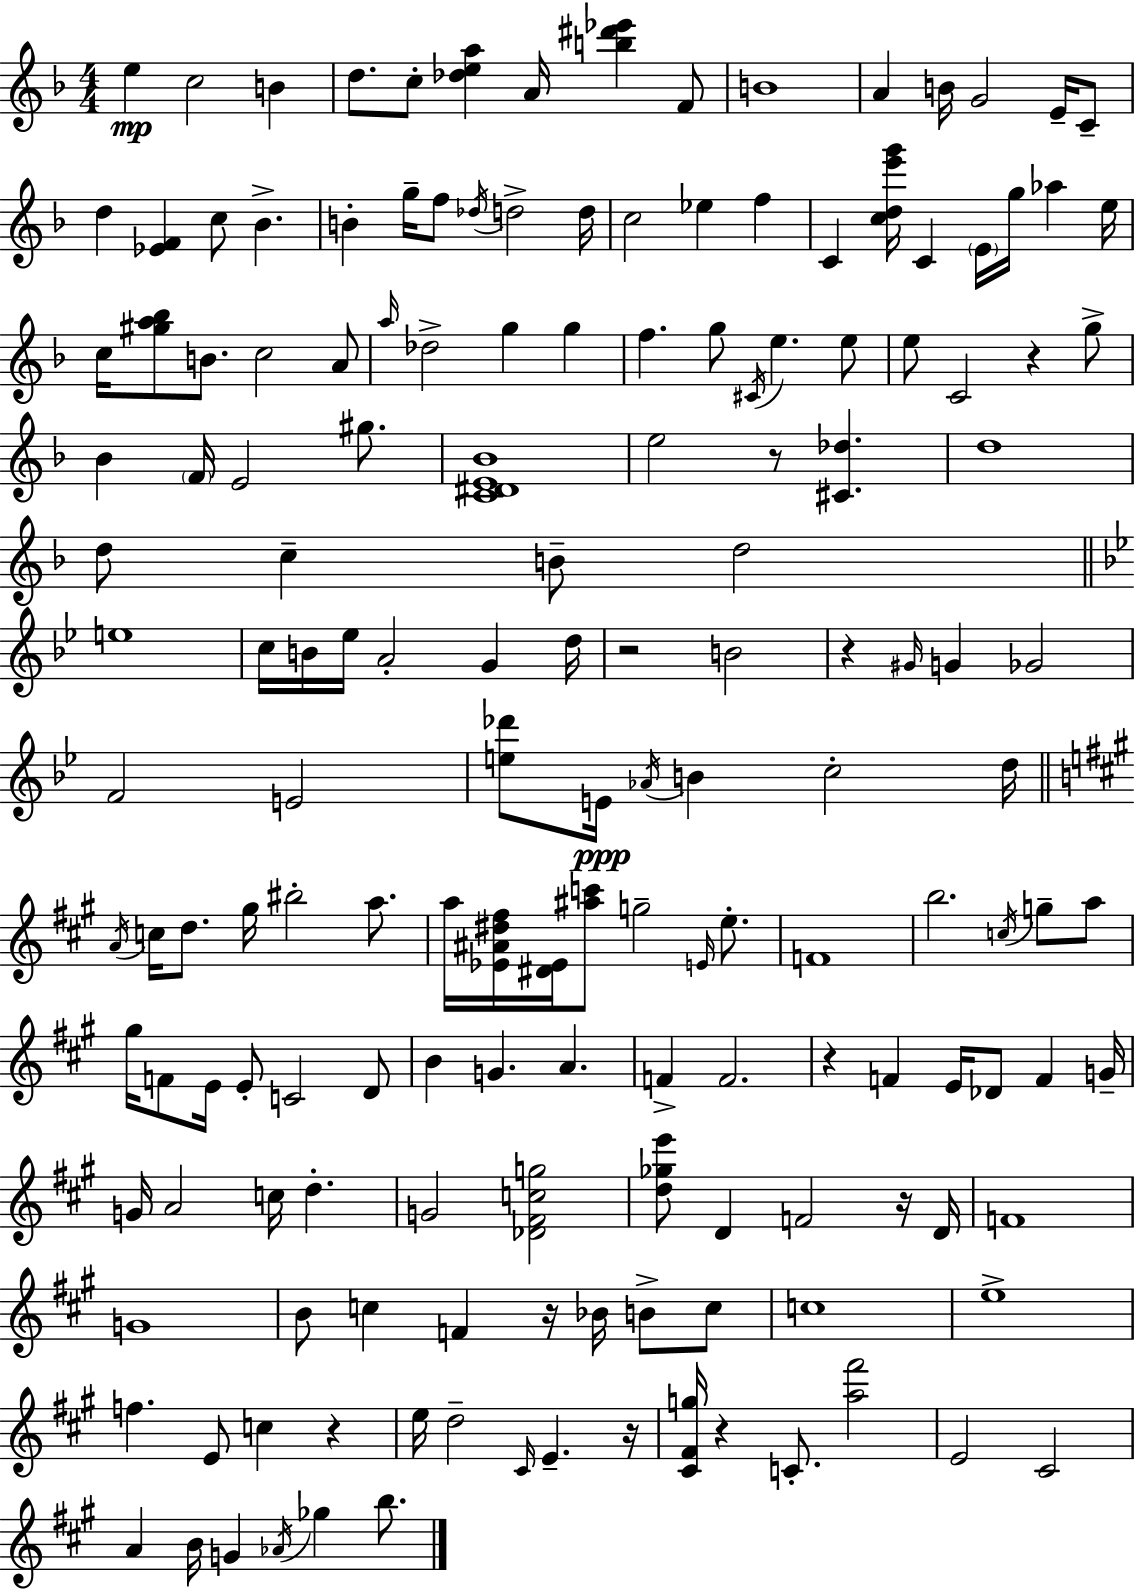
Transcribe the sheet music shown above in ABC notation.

X:1
T:
M:4/4
L:1/8
K:F
!mp!e2 c4 =B2 | d3/2 .c [_dea]2 A/2 [=b^d'_e']2 F | =B8 | A2 =B/2 G4 !tenuto!E/2 !tenuto!C |
d2 [_EF]2 c !accent!B3 | .=B2 !tenuto!g/2 f {/_d/2} !accent!=d4 =d/2 | c4 _e2 f2 | C2 [cde'g']/2 C2 E/2 g/2 _a2 e/2 |
c/2 [^gab] =B3/2 c4 A | {a/2} !accent!_d4 g2 g2 | f3 g {/^C/2} e3 e | e C4 z2 !accent!g |
B2 F/2 E4 ^g3/2 | [C^DEB]8 | e4 z [^C_d]3 | d8 |
d !tenuto!c2 !tenuto!=B d4 ||
K:Bb
=e8 | c/2 =B/2 e/2 .A4 G2 d/2 | z4 =B4 | z2 {^G/2} =G2 _G4 |
F4 =E4 | [=e_d'] !ppp!=E/2 {/_A/2} =B2 .c4 =d/2 ||
K:A
{/A/2} =c/2 d3/2 g/2 .^b4 a3/2 | a/2 [_E^A^df]/2 [^D_E]/2 [^a=c'] !tenuto!=g4 {=E/2} .=e3/2 | =F8 | b6 {/=c/2} !tenuto!=g a |
g/2 =F E/2 .E =C4 D | B2 =G3 A3 | !accent!=F2 =F6 | z2 =F2 E/2 _D =F2 !tenuto!=G/2 |
=G/2 A4 =c/2 .d3 | =G4 [_DF=c=g]4 | [d_ge'] D2 =F4 z/2 D/2 | =F8 |
=G8 | B =c2 =F2 z/2 _B/2 !accent!=B =c | =c8 | !accent!e8 |
=f3 E =c2 z2 | e/2 !tenuto!d4 {C/2} !tenuto!E3 z/2 | [CF=g]/2 z2 .=C3/2 [af']4 | E4 C4 |
A2 B/2 =G2 {/_A/2} _g2 b3/2 |]